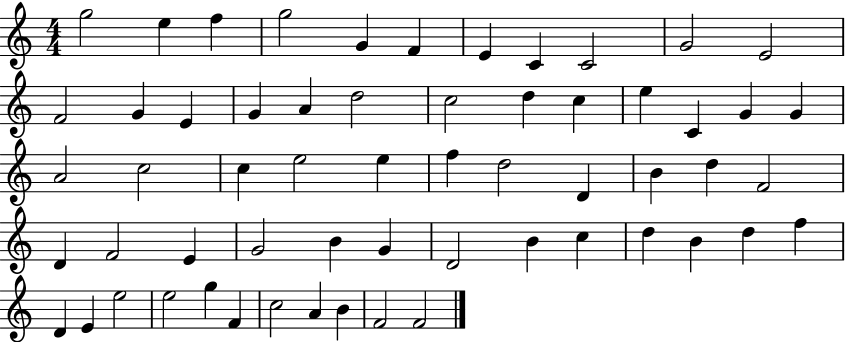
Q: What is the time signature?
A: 4/4